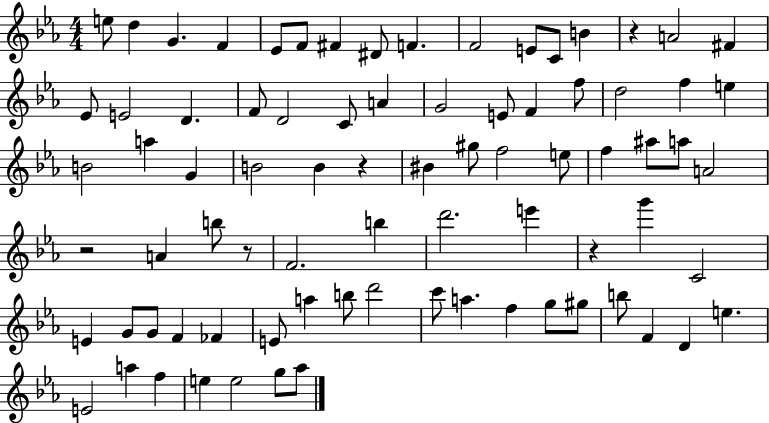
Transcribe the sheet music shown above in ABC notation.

X:1
T:
M:4/4
L:1/8
K:Eb
=e d2 G3 F2 | E F ^F2 ^D =F3 | F4 =E C =B2 | z2 =A4 ^F2 |
E =E4 D3 | F D4 C =A2 | G4 =E F2 f | d4 f2 =e2 |
=B4 =a2 G2 | =B4 =B2 z2 | ^B2 ^g f4 =e | f2 ^a =a =A4 |
z4 =A2 =b z | F6 =b2 | d'6 =e'2 | z2 g'2 C4 |
=E2 G G F2 _F2 | =E =a2 =b d'4 | c' =a3 f2 g ^g | =b F2 D2 =e3 |
=E4 =a2 f2 | =e2 =e4 g a |]